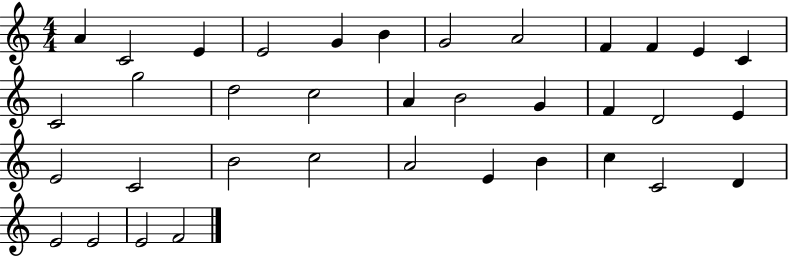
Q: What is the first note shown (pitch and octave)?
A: A4